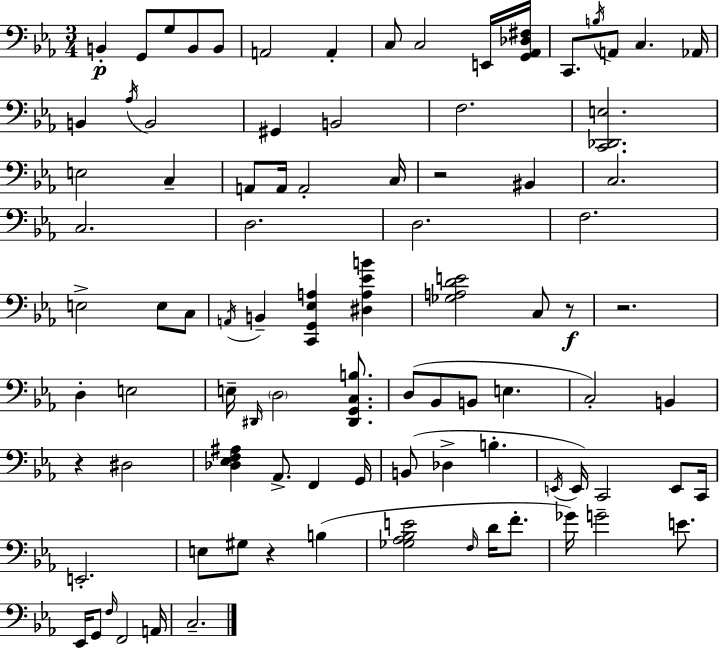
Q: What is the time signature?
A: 3/4